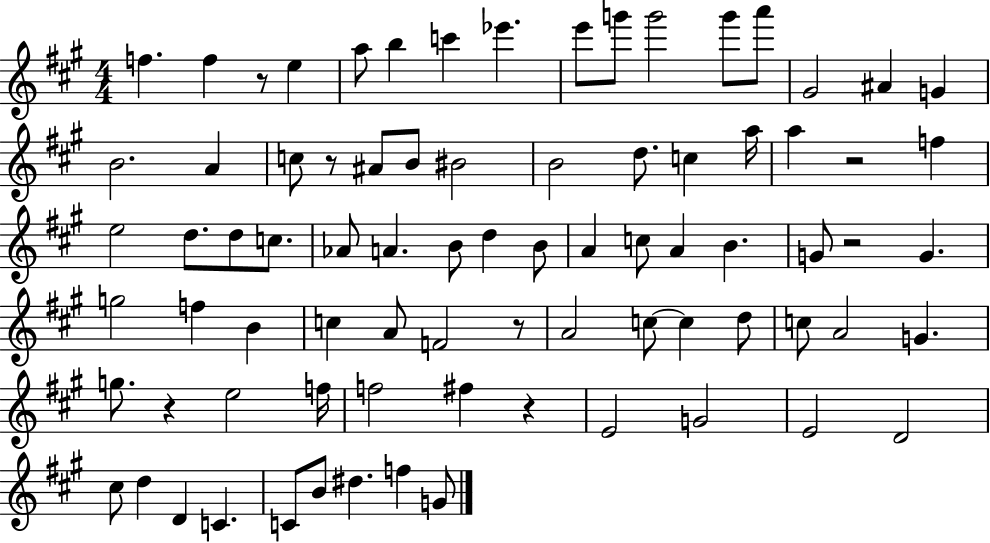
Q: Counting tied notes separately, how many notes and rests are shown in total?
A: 80